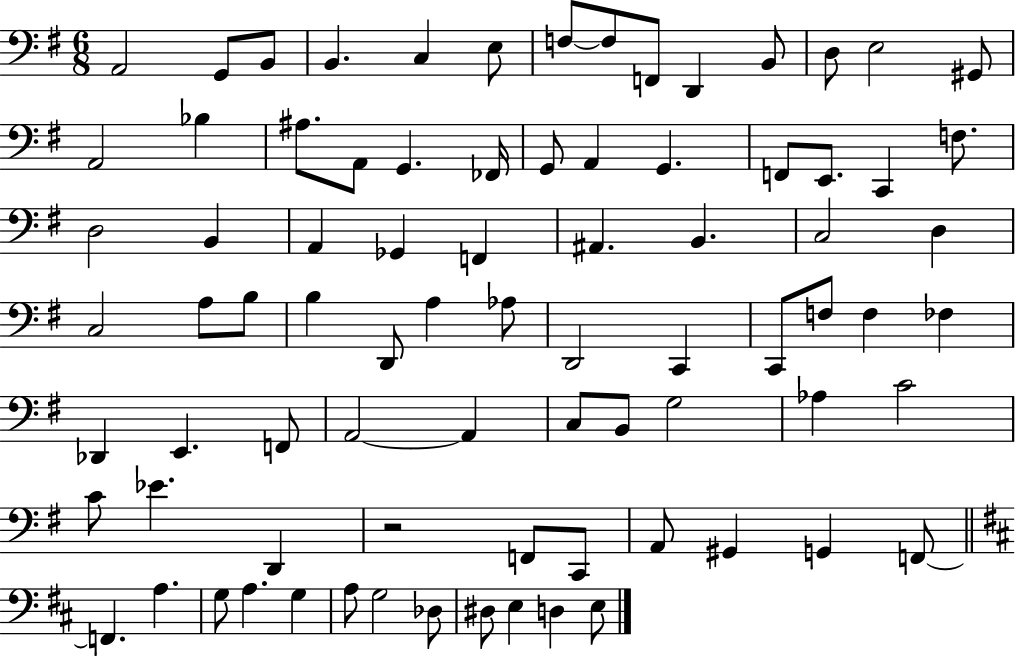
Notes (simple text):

A2/h G2/e B2/e B2/q. C3/q E3/e F3/e F3/e F2/e D2/q B2/e D3/e E3/h G#2/e A2/h Bb3/q A#3/e. A2/e G2/q. Fb2/s G2/e A2/q G2/q. F2/e E2/e. C2/q F3/e. D3/h B2/q A2/q Gb2/q F2/q A#2/q. B2/q. C3/h D3/q C3/h A3/e B3/e B3/q D2/e A3/q Ab3/e D2/h C2/q C2/e F3/e F3/q Fb3/q Db2/q E2/q. F2/e A2/h A2/q C3/e B2/e G3/h Ab3/q C4/h C4/e Eb4/q. D2/q R/h F2/e C2/e A2/e G#2/q G2/q F2/e F2/q. A3/q. G3/e A3/q. G3/q A3/e G3/h Db3/e D#3/e E3/q D3/q E3/e